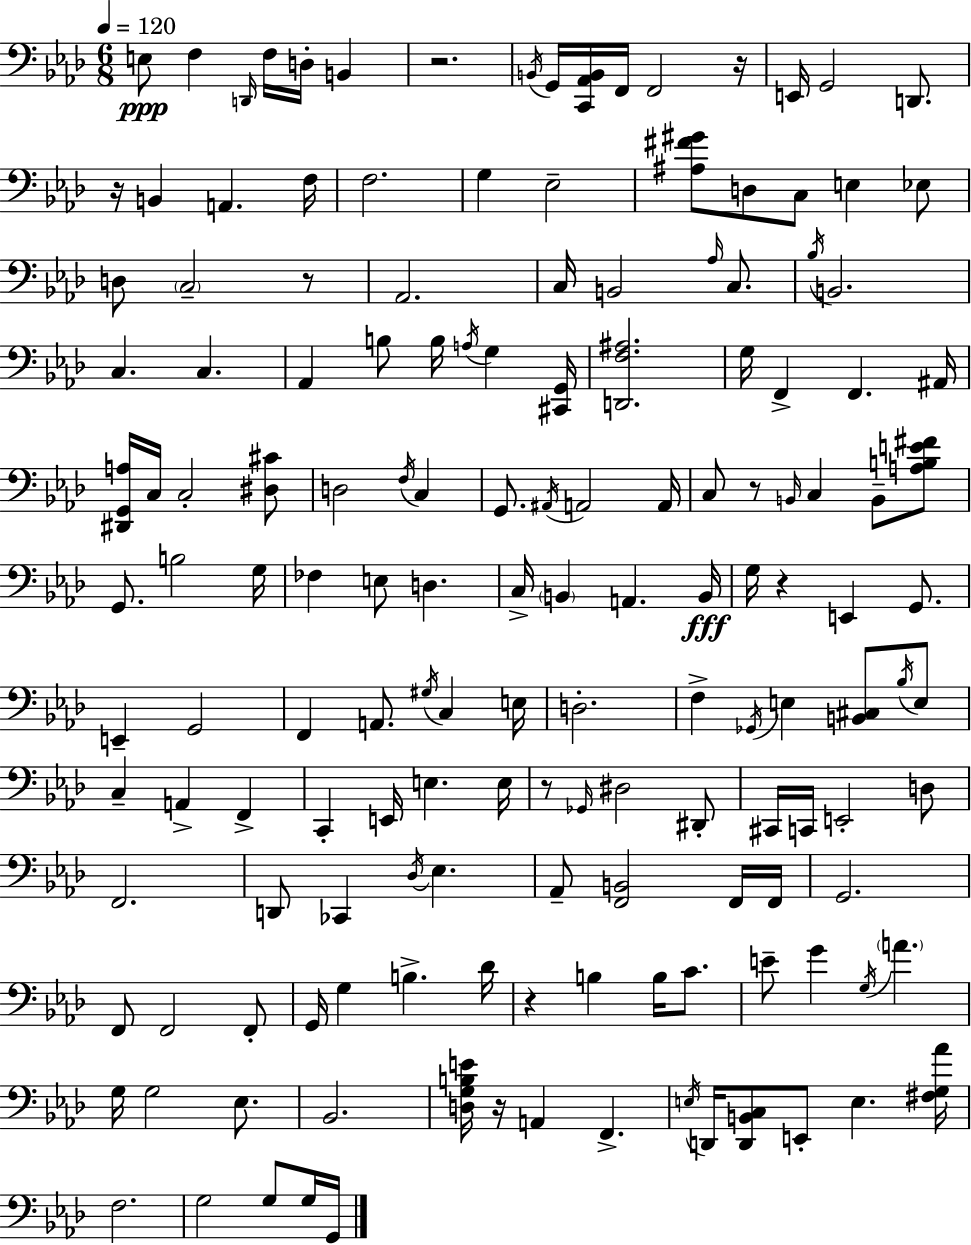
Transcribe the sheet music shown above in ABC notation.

X:1
T:
M:6/8
L:1/8
Q:1/4=120
K:Ab clef=bass
!ppp!=E, F,2 {=D,,/2} F,/2 .=D,/2 =B,,2 | z6 | {/=B,,/2} G,,/2 [C,,A,,=B,,]/2 F,,/2 F,,4 z/2 | =E,,/2 G,,4 =D,,3/2 |
z/2 =B,,2 =A,,3 F,/2 | F,6 | G,2 !tenuto!E,4 | [^A,^F^G] =D, C, =E,2 _E, |
=D, !tenuto!C,4 z | A,,6 | C,/2 =B,,4 {A,/2} C,3/2 | {/B,/2} =B,,6 |
C,3 C,3 | A,,2 =B, =B,/2 {/=A,/2} G,2 [^C,,G,,]/2 | [=D,,F,^A,]6 | G,/2 !accent!F,,2 F,,3 ^A,,/2 |
[^D,,G,,=A,]/2 C,/2 .C,4 [^D,^C] | =D,4 {/F,/2} C,2 | G,,3/2 {/^A,,/2} =A,,4 =A,,/2 | C, z {=B,,/2} C,2 !tenuto!=B,, [=A,=B,=E^F] |
G,,3/2 =B,4 G,/2 | _F,2 =E, =D,3 | !accent!C,/2 =B,,2 =A,,3 !fff!=B,,/2 | G,/2 z2 =E,,2 G,,3/2 |
!tenuto!=E,,2 G,,4 | F,,2 =A,,3/2 {/^G,/2} C,2 =E,/2 | .=D,6 | !accent!F,2 {/_G,,/2} =E,2 [=B,,^C,] {/_B,/2} =E, |
!tenuto!C,2 !accent!=A,,2 !accent!F,,2 | .C,,2 =E,,/2 =E,3 =E,/2 | z {_G,,/2} ^D,4 .^D,, | ^C,,/2 =C,,/2 .=E,,4 =D, |
F,,6 | =D,, _C,,2 {/_D,/2} E,3 | !tenuto!A,, [F,,=B,,]4 F,,/2 F,,/2 | G,,6 |
F,, F,,4 .F,, | G,,/2 G,2 !accent!=B,3 D/2 | z2 =B,2 =B,/2 C3/2 | !tenuto!=E G2 {/G,/2} =A3 |
G,/2 G,4 E,3/2 | B,,6 | [=D,G,=B,=E]/2 z/2 =A,,2 !accent!F,,3 | {/=E,/2} =D,,/2 [=D,,=B,,C,] .=E,, =E,3 [^F,G,A]/2 |
F,6 | G,4 G, G,/2 G,,/2 |]